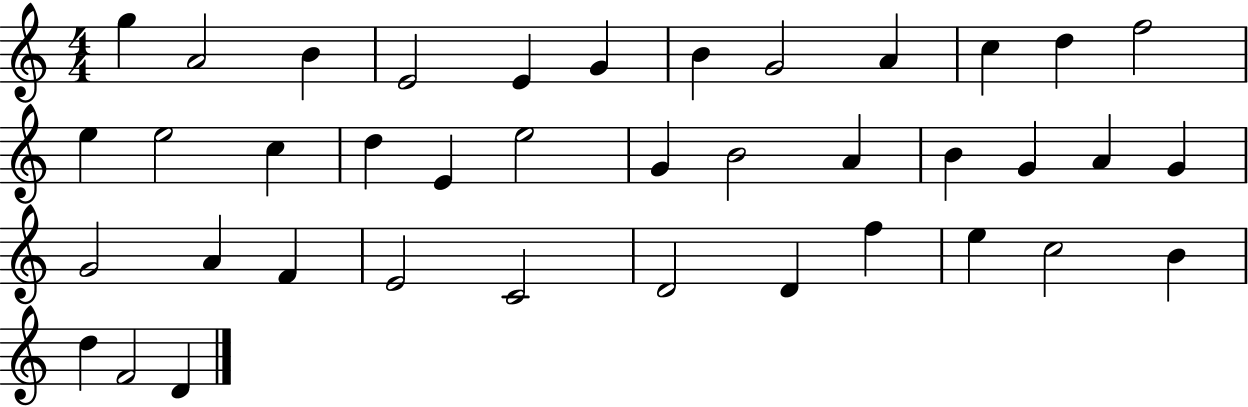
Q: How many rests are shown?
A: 0